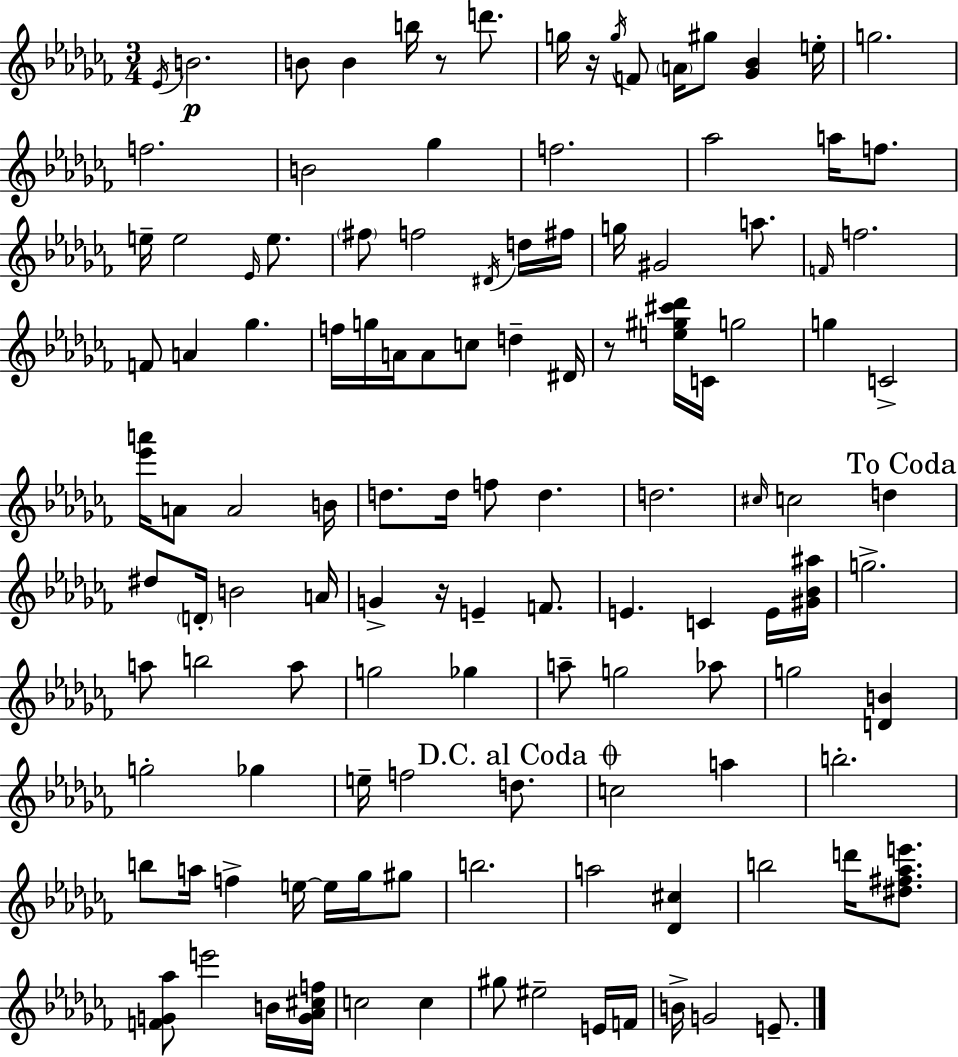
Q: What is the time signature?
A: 3/4